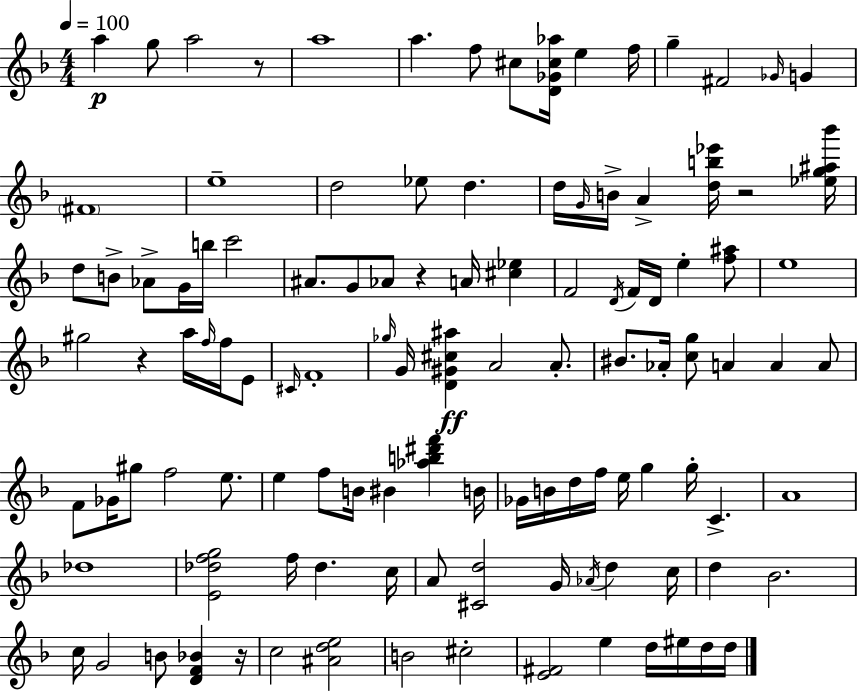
{
  \clef treble
  \numericTimeSignature
  \time 4/4
  \key d \minor
  \tempo 4 = 100
  a''4\p g''8 a''2 r8 | a''1 | a''4. f''8 cis''8 <d' ges' cis'' aes''>16 e''4 f''16 | g''4-- fis'2 \grace { ges'16 } g'4 | \break \parenthesize fis'1 | e''1-- | d''2 ees''8 d''4. | d''16 \grace { g'16 } b'16-> a'4-> <d'' b'' ees'''>16 r2 <ees'' g'' ais'' bes'''>16 | \break d''8 b'8-> aes'8-> g'16 b''16 c'''2 | ais'8. g'8 aes'8 r4 a'16 <cis'' ees''>4 | f'2 \acciaccatura { d'16 } f'16 d'16 e''4-. <f'' ais''>8 | e''1 | \break gis''2 r4 a''16 \grace { f''16 } f''16 e'8 | \grace { cis'16 } f'1-. | \grace { ges''16 } g'16 <d' gis' cis'' ais''>4\ff a'2 a'8.-. | bis'8. aes'16-. <c'' g''>8 a'4 a'4 a'8 | \break f'8 ges'16 gis''8 f''2 e''8. | e''4 f''8 b'16 bis'4 <aes'' b'' dis''' f'''>4 b'16 | ges'16 b'16 d''16 f''16 e''16 g''4 g''16-. c'4.-> | a'1 | \break des''1 | <e' des'' f'' g''>2 f''16 des''4. c''16 | a'8 <cis' d''>2 g'16 \acciaccatura { aes'16 } d''4 c''16 | d''4 bes'2. | \break c''16 g'2 b'8 <d' f' bes'>4 r16 | c''2 <ais' d'' e''>2 | b'2 cis''2-. | <e' fis'>2 e''4 d''16 eis''16 d''16 d''16 | \break \bar "|."
}